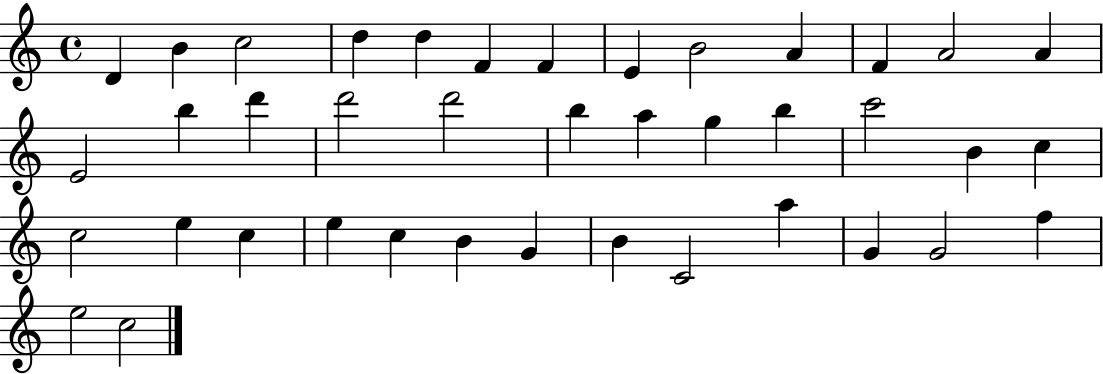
{
  \clef treble
  \time 4/4
  \defaultTimeSignature
  \key c \major
  d'4 b'4 c''2 | d''4 d''4 f'4 f'4 | e'4 b'2 a'4 | f'4 a'2 a'4 | \break e'2 b''4 d'''4 | d'''2 d'''2 | b''4 a''4 g''4 b''4 | c'''2 b'4 c''4 | \break c''2 e''4 c''4 | e''4 c''4 b'4 g'4 | b'4 c'2 a''4 | g'4 g'2 f''4 | \break e''2 c''2 | \bar "|."
}